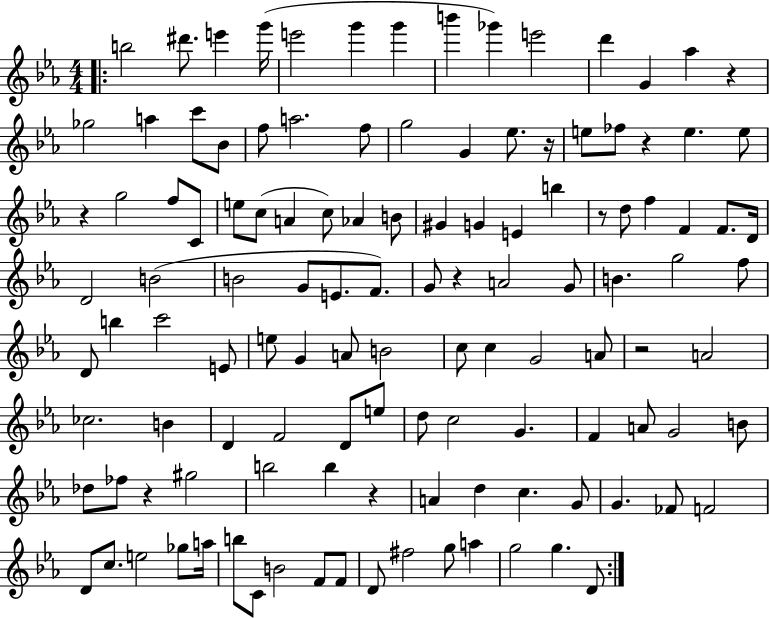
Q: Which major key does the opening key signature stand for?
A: Eb major